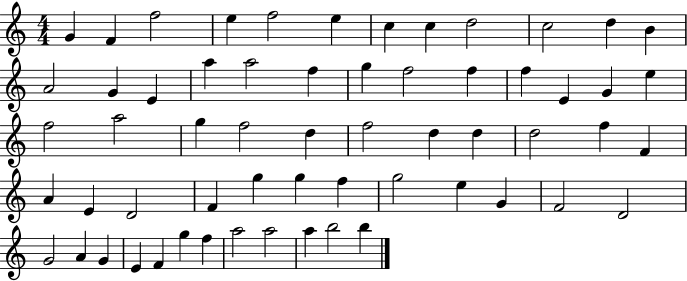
G4/q F4/q F5/h E5/q F5/h E5/q C5/q C5/q D5/h C5/h D5/q B4/q A4/h G4/q E4/q A5/q A5/h F5/q G5/q F5/h F5/q F5/q E4/q G4/q E5/q F5/h A5/h G5/q F5/h D5/q F5/h D5/q D5/q D5/h F5/q F4/q A4/q E4/q D4/h F4/q G5/q G5/q F5/q G5/h E5/q G4/q F4/h D4/h G4/h A4/q G4/q E4/q F4/q G5/q F5/q A5/h A5/h A5/q B5/h B5/q